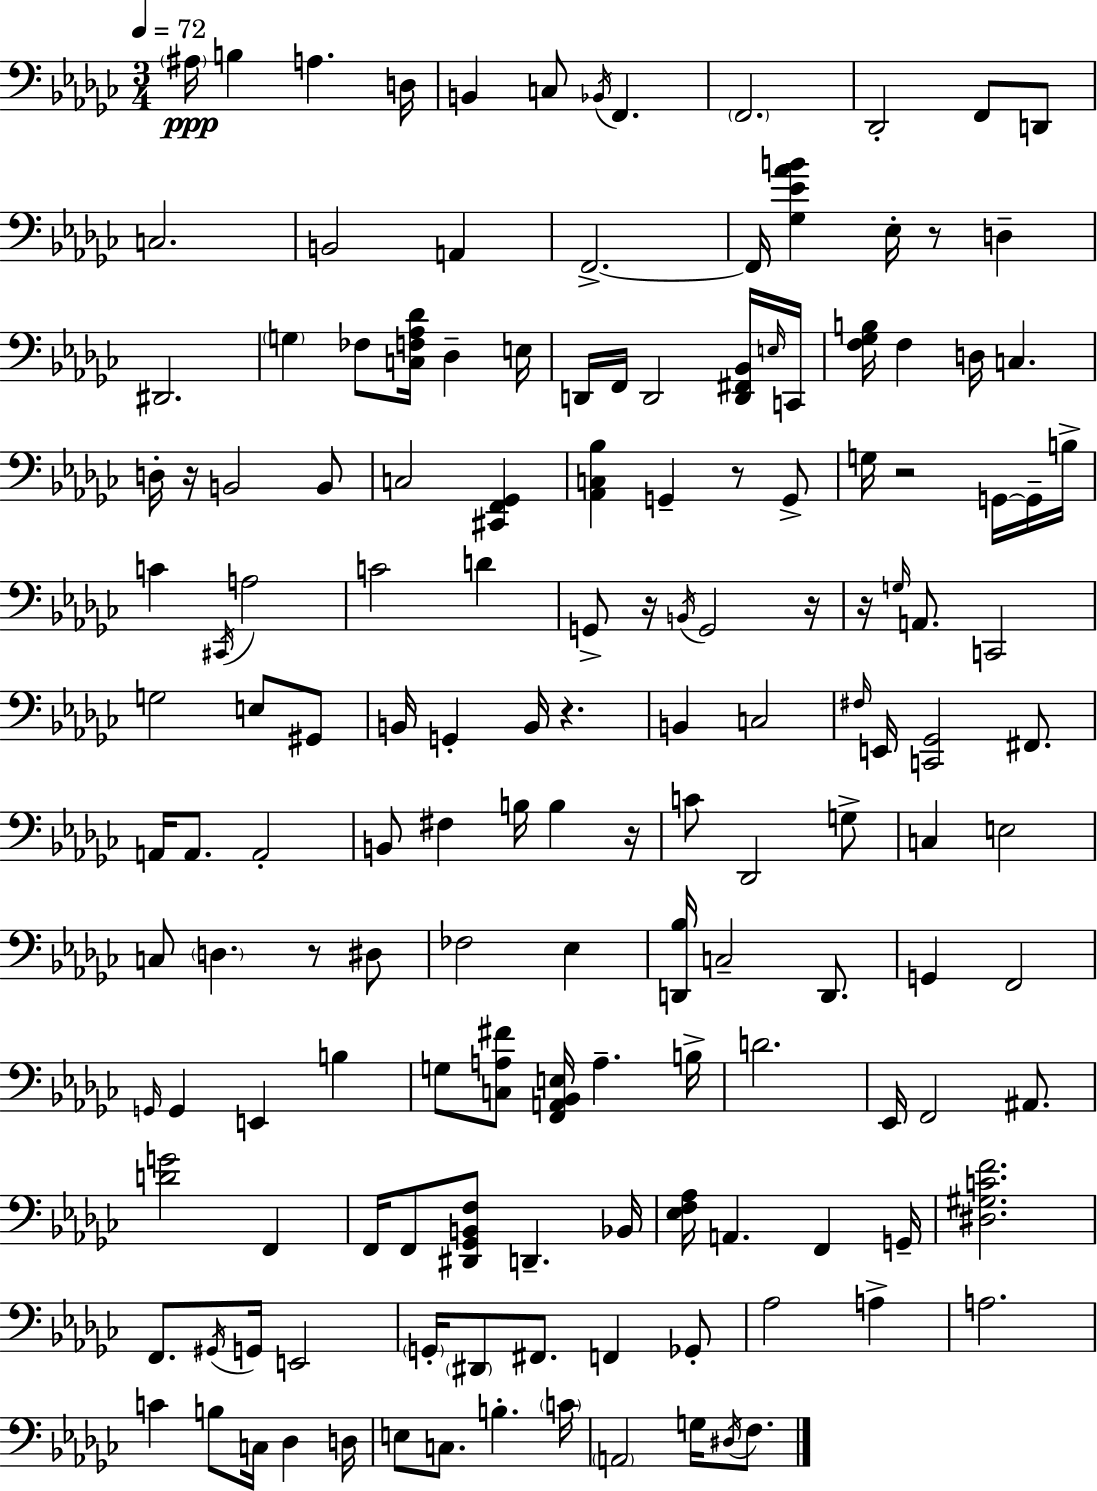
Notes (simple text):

A#3/s B3/q A3/q. D3/s B2/q C3/e {Bb2/s} F2/q. F2/h. Db2/h F2/e D2/e C3/h. B2/h A2/q F2/h. F2/s [Gb3,Eb4,Ab4,B4]/q Eb3/s R/e D3/q D#2/h. G3/q Fb3/e [C3,F3,Ab3,Db4]/s Db3/q E3/s D2/s F2/s D2/h [D2,F#2,Bb2]/s {E3/s} C2/s [F3,Gb3,B3]/s F3/q D3/s C3/q. D3/s R/s B2/h B2/e C3/h [C#2,F2,Gb2]/q [Ab2,C3,Bb3]/q G2/q R/e G2/e G3/s R/h G2/s G2/s B3/s C4/q {C#2/s} A3/h C4/h D4/q G2/e R/s {B2/s} G2/h R/s R/s {G3/s} A2/e. C2/h G3/h E3/e G#2/e B2/s G2/q B2/s R/q. B2/q C3/h {F#3/s} E2/s [C2,Gb2]/h F#2/e. A2/s A2/e. A2/h B2/e F#3/q B3/s B3/q R/s C4/e Db2/h G3/e C3/q E3/h C3/e D3/q. R/e D#3/e Fb3/h Eb3/q [D2,Bb3]/s C3/h D2/e. G2/q F2/h {G2/s} G2/q E2/q B3/q G3/e [C3,A3,F#4]/e [F2,A2,Bb2,E3]/s A3/q. B3/s D4/h. Eb2/s F2/h A#2/e. [D4,G4]/h F2/q F2/s F2/e [D#2,Gb2,B2,F3]/e D2/q. Bb2/s [Eb3,F3,Ab3]/s A2/q. F2/q G2/s [D#3,G#3,C4,F4]/h. F2/e. {G#2/s} G2/s E2/h G2/s D#2/e F#2/e. F2/q Gb2/e Ab3/h A3/q A3/h. C4/q B3/e C3/s Db3/q D3/s E3/e C3/e. B3/q. C4/s A2/h G3/s {D#3/s} F3/e.